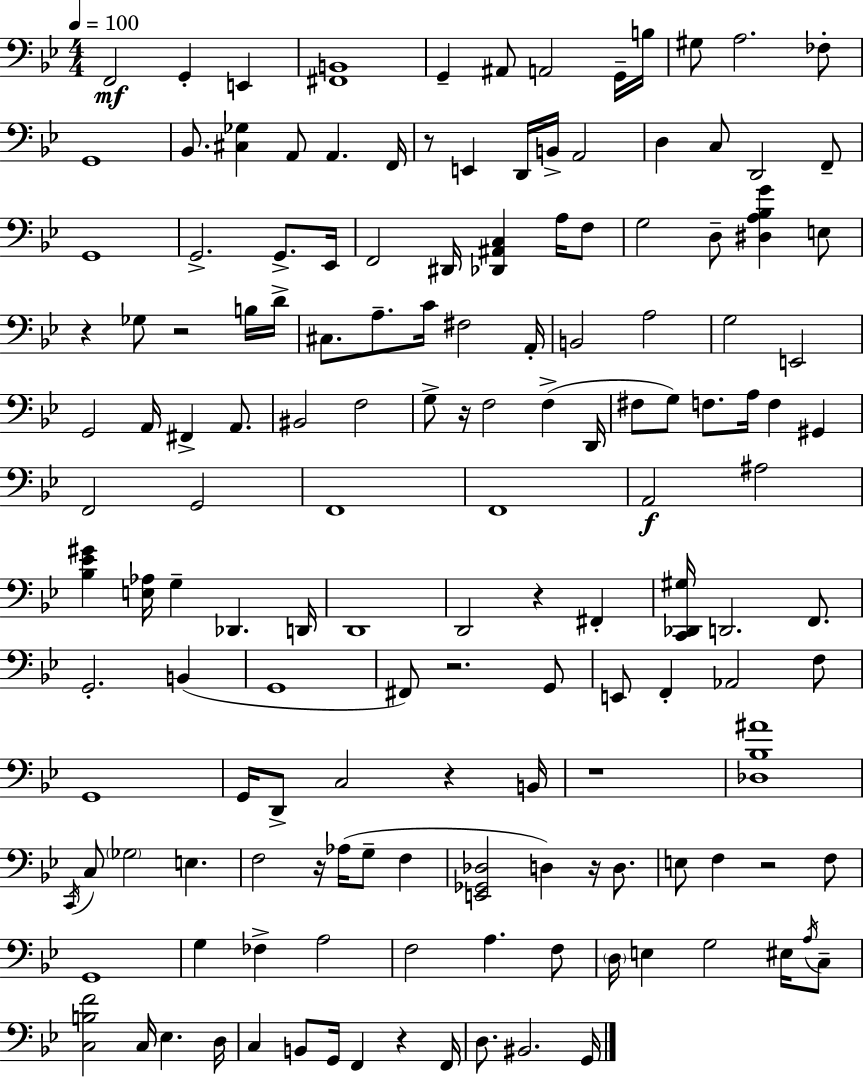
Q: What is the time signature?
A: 4/4